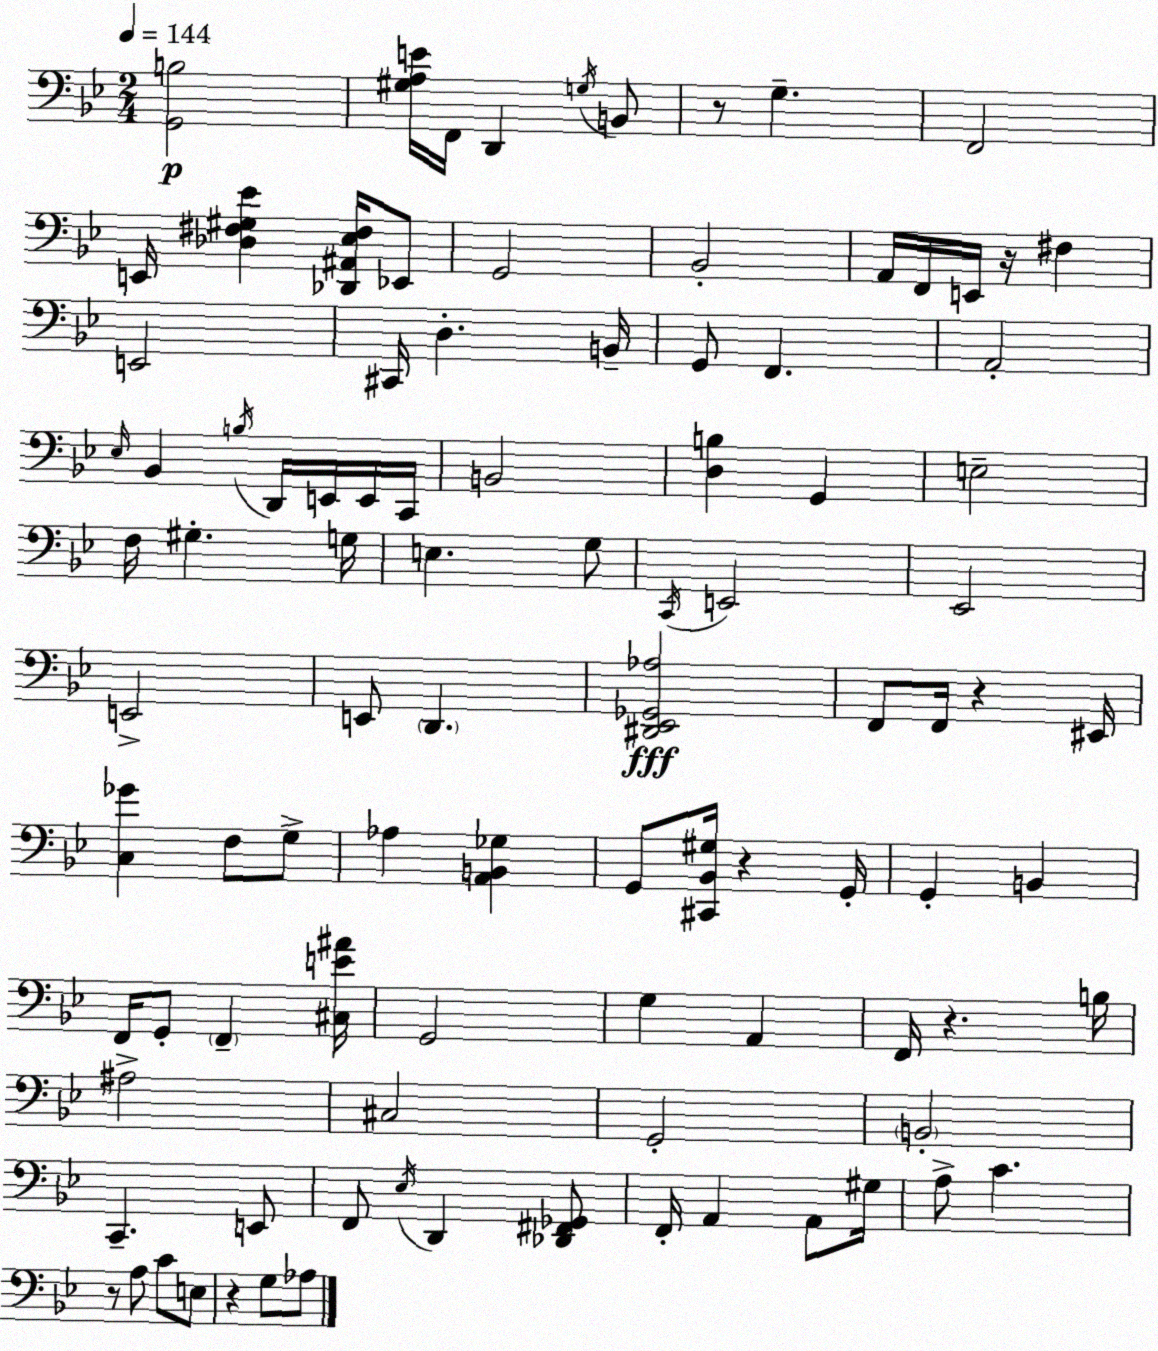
X:1
T:
M:2/4
L:1/8
Q:1/4=144
K:Bb clef=bass
!p![G,,=B,]4 | [^G,A,=E]/2 F,,/2 D,,2 {/=G,/2} =B,, | z !tenuto!G,3 | F,,4 |
=E,,/2 [_D,^F,^G,_E]2 [_D,,^A,,_E,^F,]/2 _E,, | G,,4 | .B,,4 | A,,/2 F,,/2 =E,,/2 z/2 ^F,2 |
=E,,4 | ^C,,/2 .D,3 !tenuto!=B,,/2 | G,, F,,3 | .A,,4 |
{E,/2} B,,2 {/=B,/2} D,,/2 =E,,/2 =E,,/2 C,,/2 | =B,,4 | [D,=B,]2 G,,2 | !tenuto!=E,4 |
F,/2 .^G,3 =G,/2 | =E,3 G, | {/C,,/2} =E,,4 | E,,4 |
!accent!=E,,4 | =E,, D,,3 | !fff![^D,,E,,_G,,_A,]4 | F,, F,,/2 z2 ^E,,/2 |
[C,_G]2 F, !accent!=G, | _A,2 [=A,,=B,,_G,]2 | G,, [^C,,B,,^G,]/2 z2 .=G,,/2 | .G,,2 =B,,2 |
F,,/2 .G,, !tenuto!F,,2 [^C,=E^A]/2 | G,,4 | G,2 A,,2 | F,,/2 z3 =B,/2 |
!accent!^A,4 | ^C,4 | .G,,4 | .=B,,4 |
!tenuto!C,,3 =E,, | F,, {/E,/2} D,,2 [_D,,^F,,_G,,] | .F,,/2 A,,2 A,, ^G,/2 | !accent!A, C3 |
z A, C =E, | z2 G, _A, |]